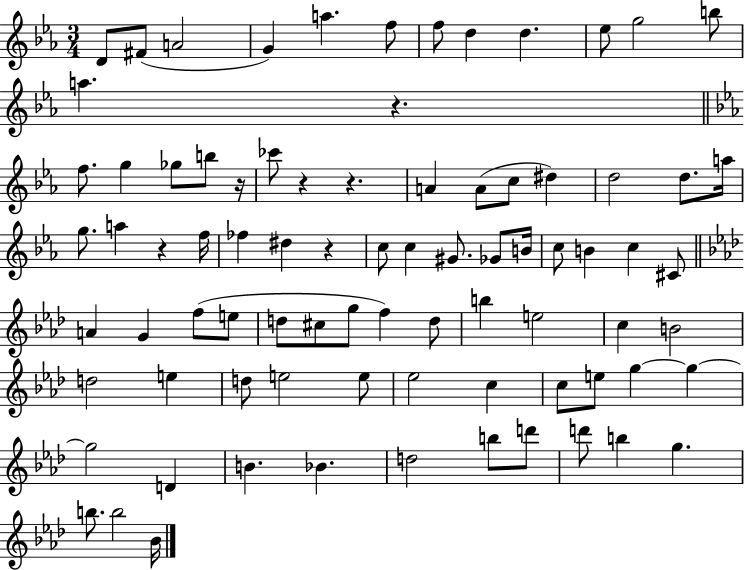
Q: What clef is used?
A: treble